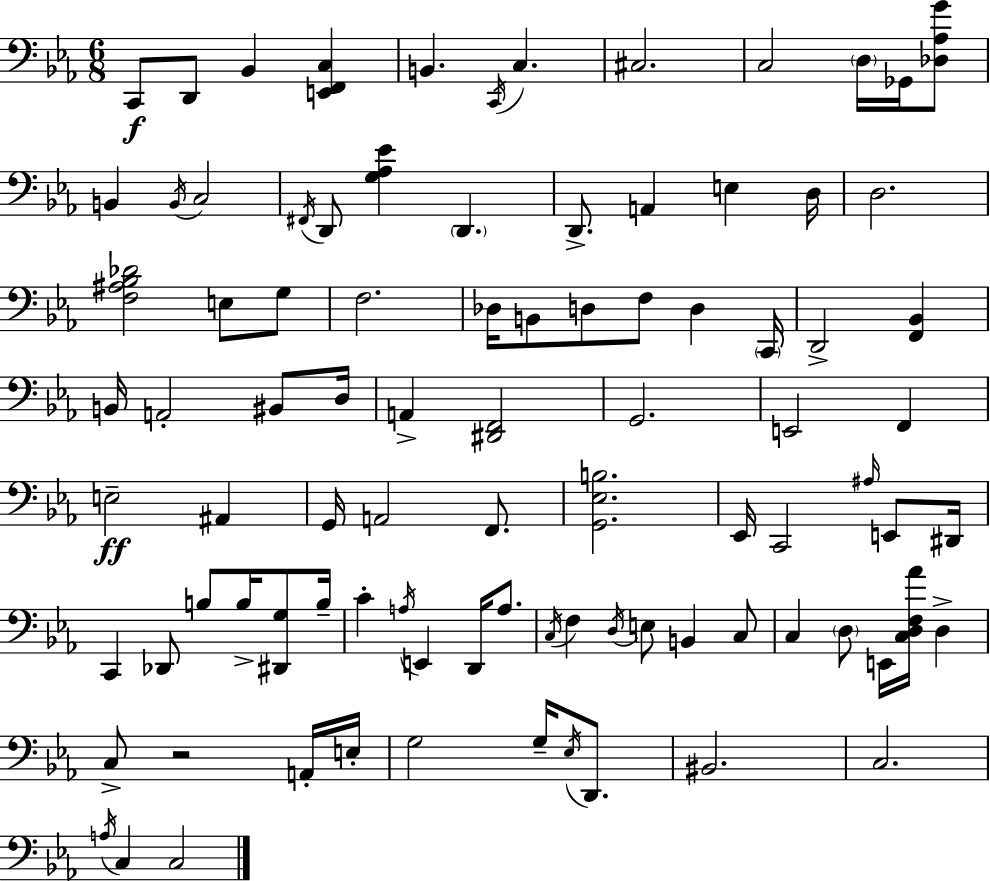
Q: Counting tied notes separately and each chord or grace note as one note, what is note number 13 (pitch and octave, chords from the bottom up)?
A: B2